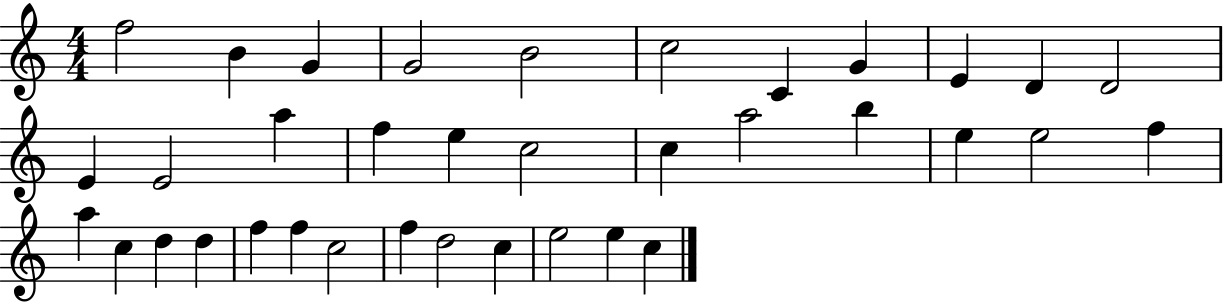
F5/h B4/q G4/q G4/h B4/h C5/h C4/q G4/q E4/q D4/q D4/h E4/q E4/h A5/q F5/q E5/q C5/h C5/q A5/h B5/q E5/q E5/h F5/q A5/q C5/q D5/q D5/q F5/q F5/q C5/h F5/q D5/h C5/q E5/h E5/q C5/q